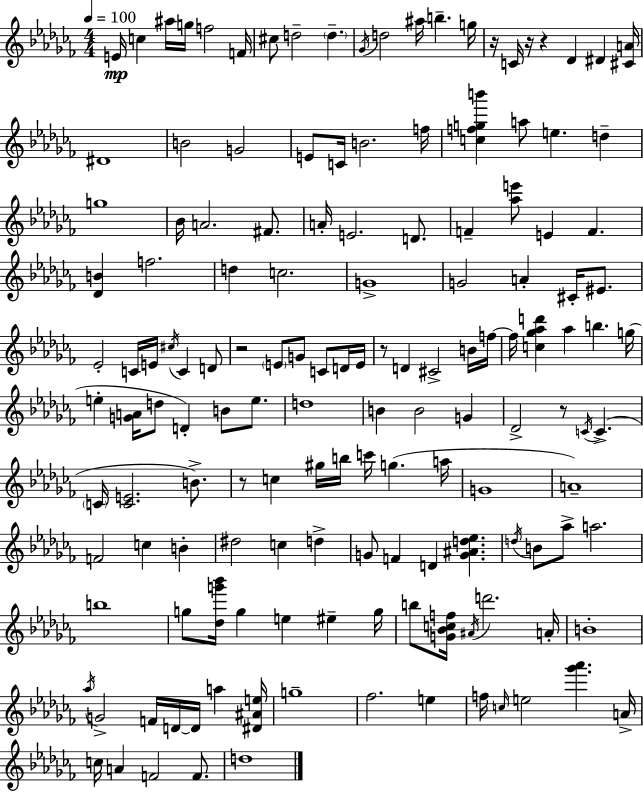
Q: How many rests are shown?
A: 7